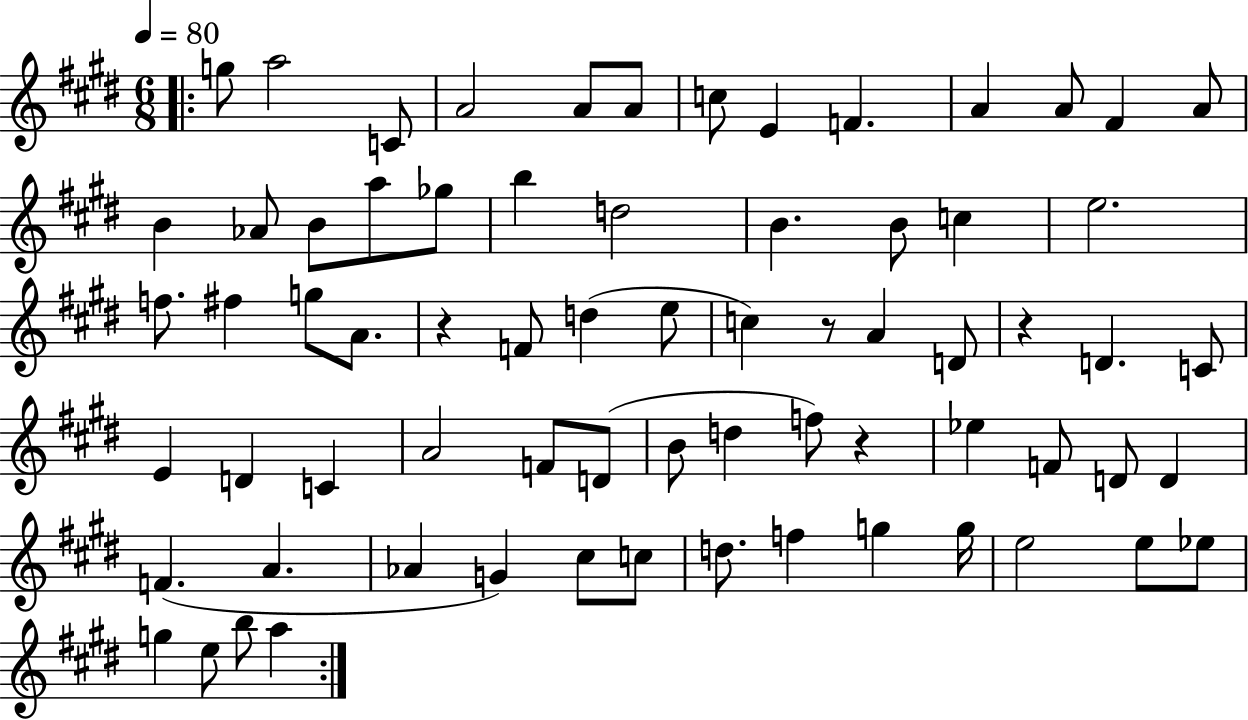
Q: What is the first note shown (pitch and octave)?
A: G5